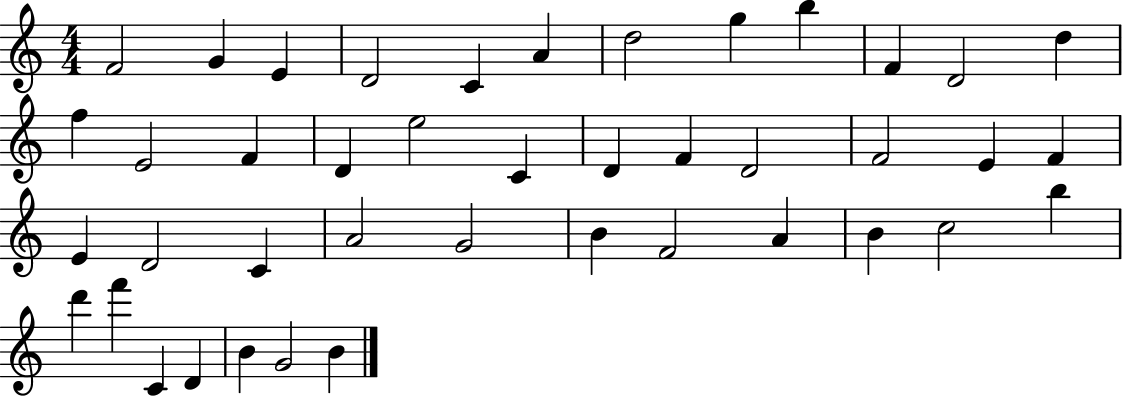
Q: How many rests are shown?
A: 0